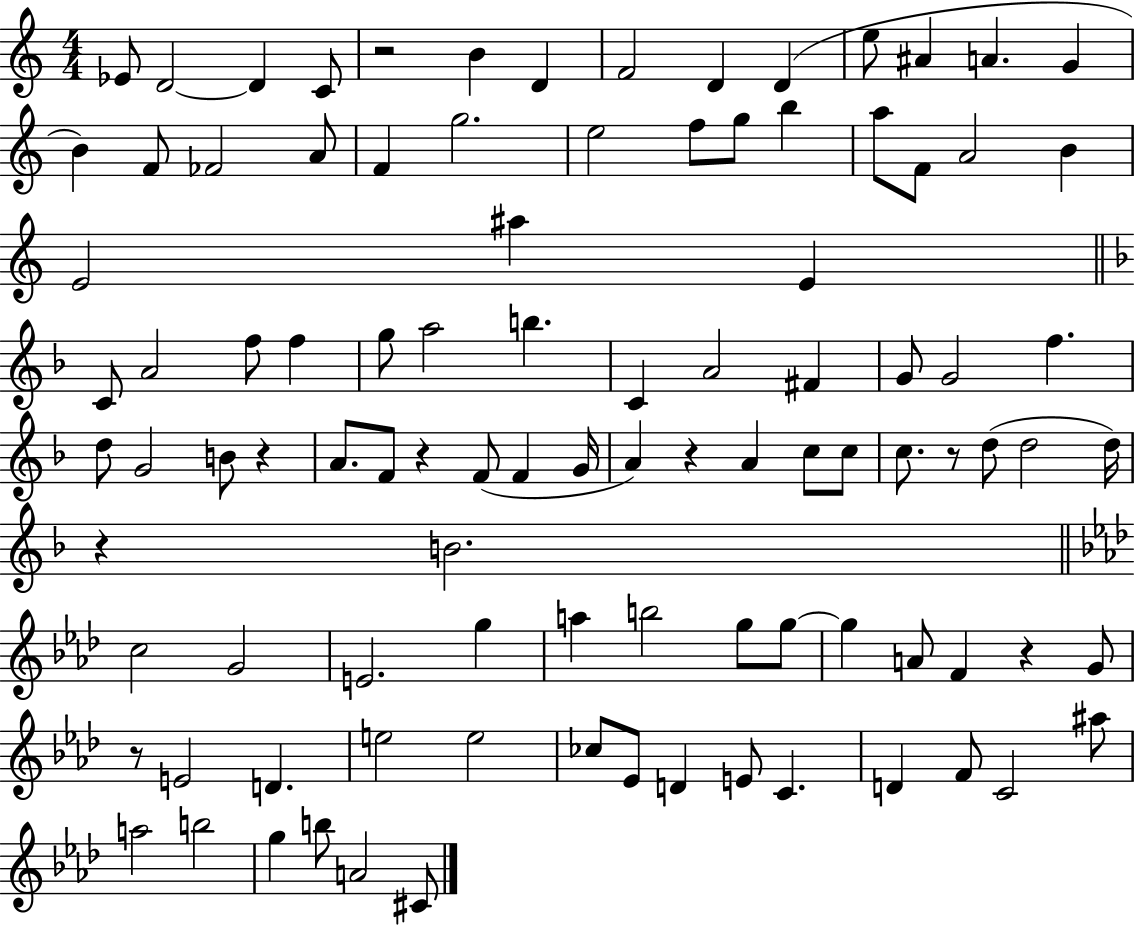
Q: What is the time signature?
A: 4/4